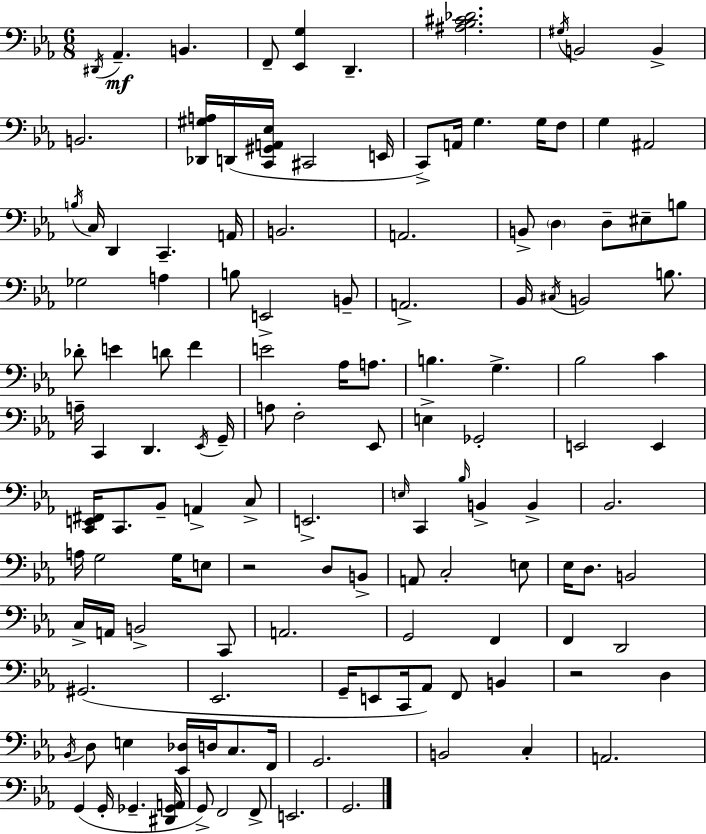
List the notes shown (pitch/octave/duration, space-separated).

{D#2/s} Ab2/q. B2/q. F2/e [Eb2,G3]/q D2/q. [A#3,Bb3,C#4,Db4]/h. {G#3/s} B2/h B2/q B2/h. [Db2,G#3,A3]/s D2/s [C2,G#2,A2,Eb3]/s C#2/h E2/s C2/e A2/s G3/q. G3/s F3/e G3/q A#2/h {B3/s} C3/s D2/q C2/q. A2/s B2/h. A2/h. B2/e D3/q D3/e E#3/e B3/e Gb3/h A3/q B3/e E2/h B2/e A2/h. Bb2/s {C#3/s} B2/h B3/e. Db4/e E4/q D4/e F4/q E4/h Ab3/s A3/e. B3/q. G3/q. Bb3/h C4/q A3/s C2/q D2/q. {Eb2/s} G2/s A3/e F3/h Eb2/e E3/q Gb2/h E2/h E2/q [C2,E2,F#2]/s C2/e. Bb2/e A2/q C3/e E2/h. {E3/s} C2/q {Bb3/s} B2/q B2/q Bb2/h. A3/s G3/h G3/s E3/e R/h D3/e B2/e A2/e C3/h E3/e Eb3/s D3/e. B2/h C3/s A2/s B2/h C2/e A2/h. G2/h F2/q F2/q D2/h G#2/h. Eb2/h. G2/s E2/e C2/s Ab2/e F2/e B2/q R/h D3/q {Bb2/s} D3/e E3/q [Eb2,Db3]/s D3/s C3/e. F2/s G2/h. B2/h C3/q A2/h. G2/q G2/s Gb2/q. [D#2,Gb2,A2]/s G2/e F2/h F2/e E2/h. G2/h.